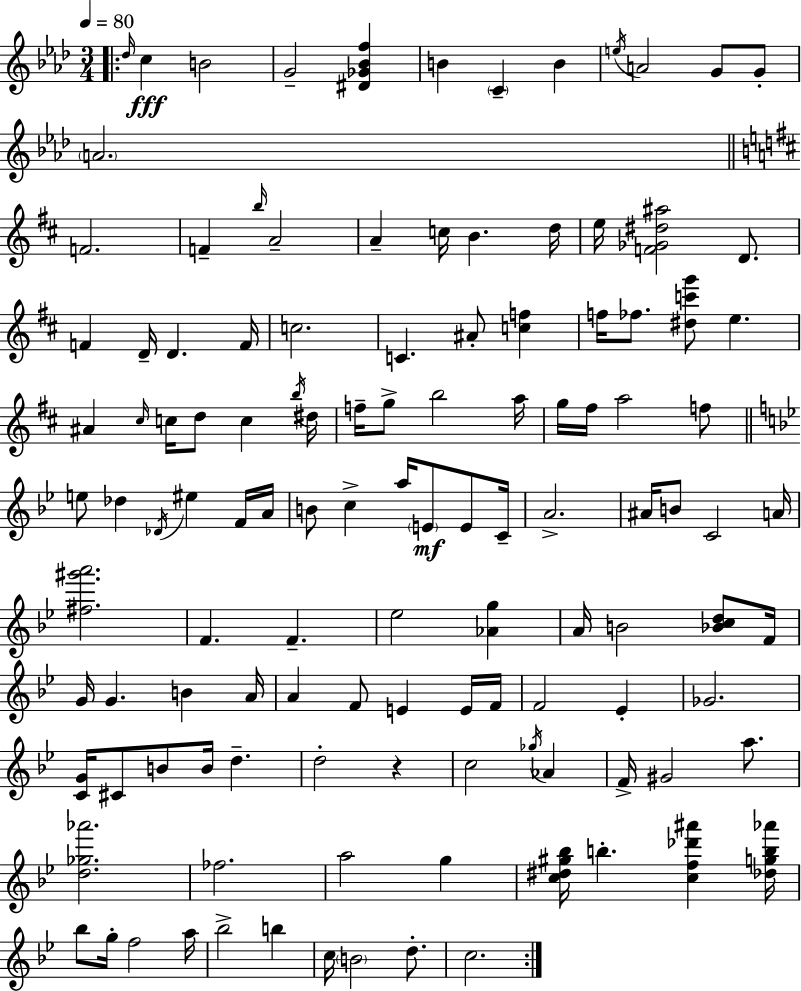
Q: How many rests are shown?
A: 1